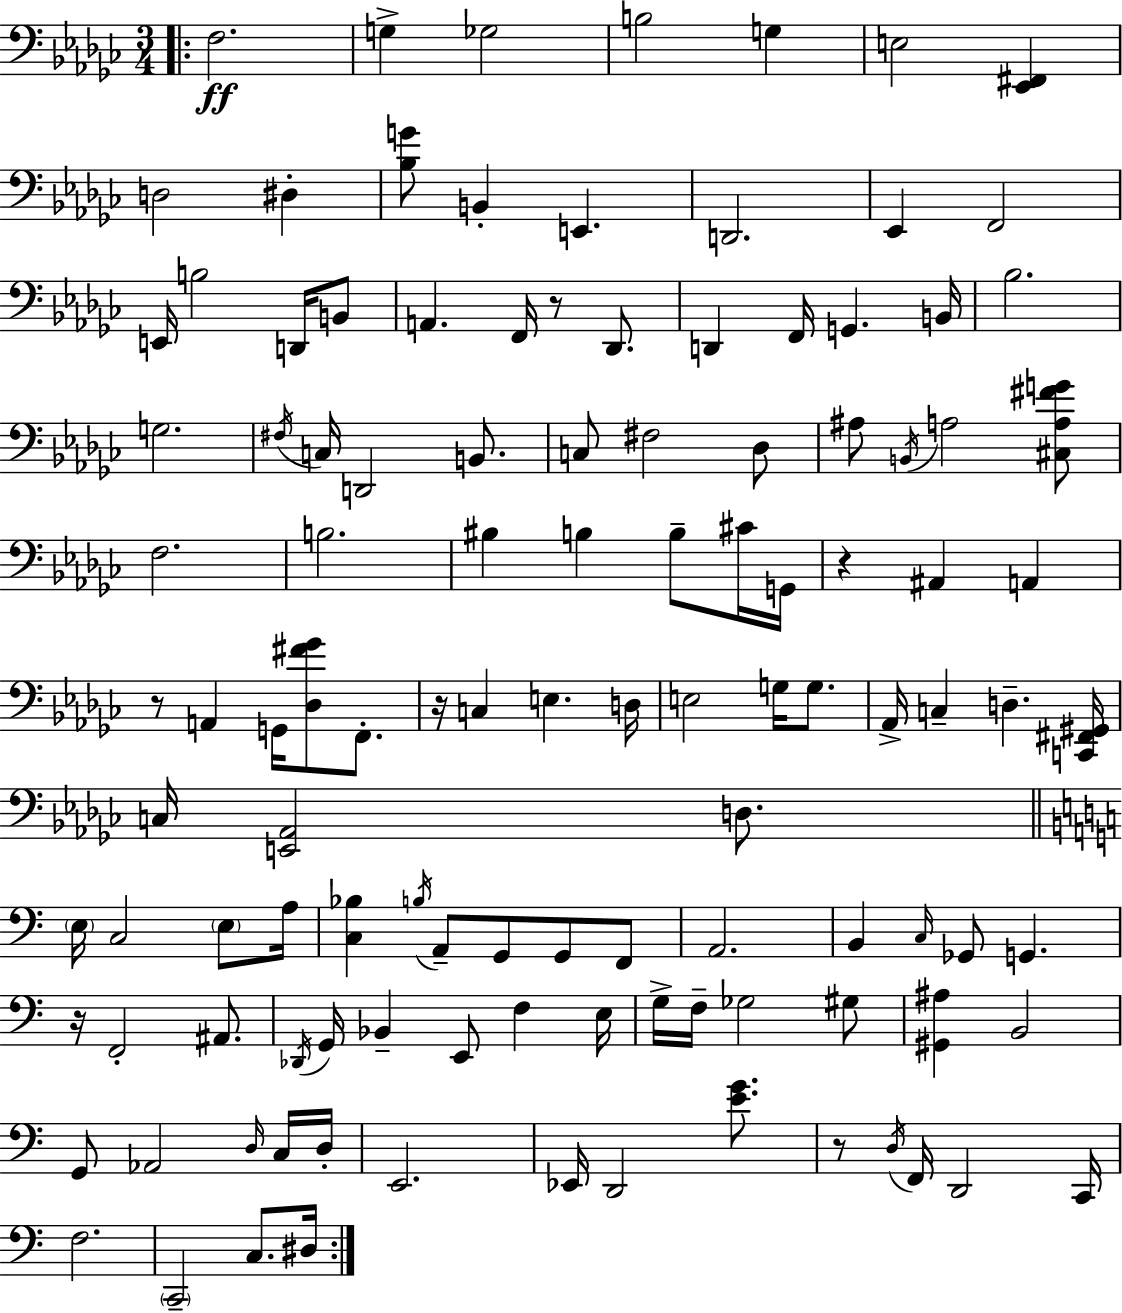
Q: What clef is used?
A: bass